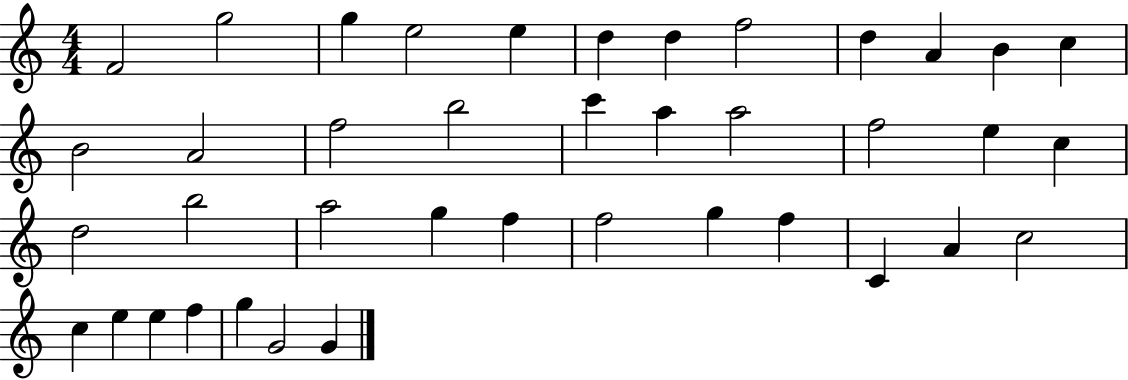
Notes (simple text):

F4/h G5/h G5/q E5/h E5/q D5/q D5/q F5/h D5/q A4/q B4/q C5/q B4/h A4/h F5/h B5/h C6/q A5/q A5/h F5/h E5/q C5/q D5/h B5/h A5/h G5/q F5/q F5/h G5/q F5/q C4/q A4/q C5/h C5/q E5/q E5/q F5/q G5/q G4/h G4/q